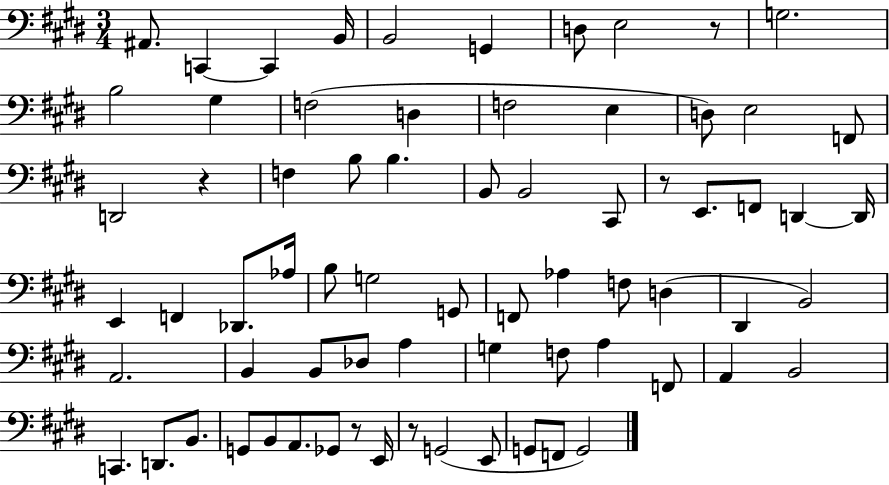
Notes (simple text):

A#2/e. C2/q C2/q B2/s B2/h G2/q D3/e E3/h R/e G3/h. B3/h G#3/q F3/h D3/q F3/h E3/q D3/e E3/h F2/e D2/h R/q F3/q B3/e B3/q. B2/e B2/h C#2/e R/e E2/e. F2/e D2/q D2/s E2/q F2/q Db2/e. Ab3/s B3/e G3/h G2/e F2/e Ab3/q F3/e D3/q D#2/q B2/h A2/h. B2/q B2/e Db3/e A3/q G3/q F3/e A3/q F2/e A2/q B2/h C2/q. D2/e. B2/e. G2/e B2/e A2/e. Gb2/e R/e E2/s R/e G2/h E2/e G2/e F2/e G2/h